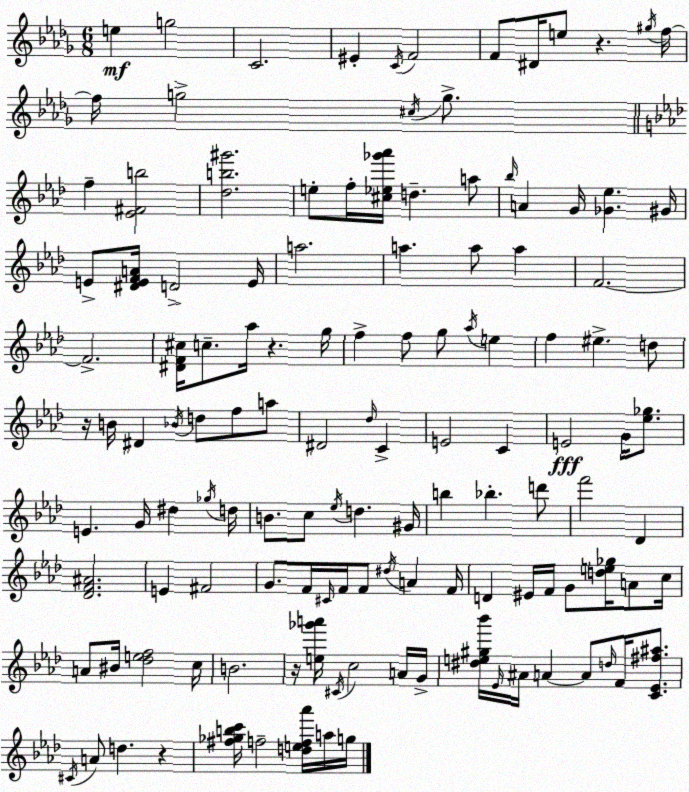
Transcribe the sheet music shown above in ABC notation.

X:1
T:
M:6/8
L:1/8
K:Bbm
!mf!=e2 =g4 | C6 | .^E2 {/C/2} F4 | F ^D/2 =e z3 {/^g/2} f/2- |
f/2 !accent!=g4 {/^c/2} !accent!=g3/2 ||
K:Fm
!tenuto!f2 [E^F=b]4 | [d=b^g']6 | .=e .f/2 [^c_e_g'a']/2 !tenuto!=d3 =a | {b/2} =A2 G/2 [_Ge]3 ^G/2 |
!accent!=E [^D=EF=A]/2 !accent!=D4 =E/2 | =a6 | =a3 =a =a2 | F6- |
!accent!F6 | [^DF^c]/2 !tenuto!=c3/2 a/2 z3 g/2 | !accent!f2 f g {/a/2} =e2 | f2 !accent!^e3 =d |
z/2 =B/2 ^D2 {/_B/2} =d f =a | ^D4 {_d/2} !accent!C2 | =E4 C2 | !fff!=E4 G/2 [_e_g]3/2 |
=E3 G/2 ^d2 {/_g/2} =d/2 | =B3/2 c {/e/2} =d3 ^G/2 | =b2 ._b3 =d' | f'4 D2 |
[DF^A]6 | =E2 ^F4 | G3/2 F/2 {^C/2} F/2 F {/^d/2} =A2 F/2 | =D2 ^E/2 F/2 G [=d=e_g]/2 =A c/2 |
=A ^B/2 [d=ef]4 c/2 | =B6 | z/2 [=e_g'=a']/2 {/^C/2} =c4 =A/2 !accent!=G/2 | [^d=e^gb']/2 {_E/2} ^A/2 =A2- =A {=d/2} F/2 [C_E^f^a]3/2 |
{/^C/2} =A =d3 z2 | [^f_g=bc']/2 !tenuto!=f4 [=d=e=fa']/2 =a/2 =g/2 |]